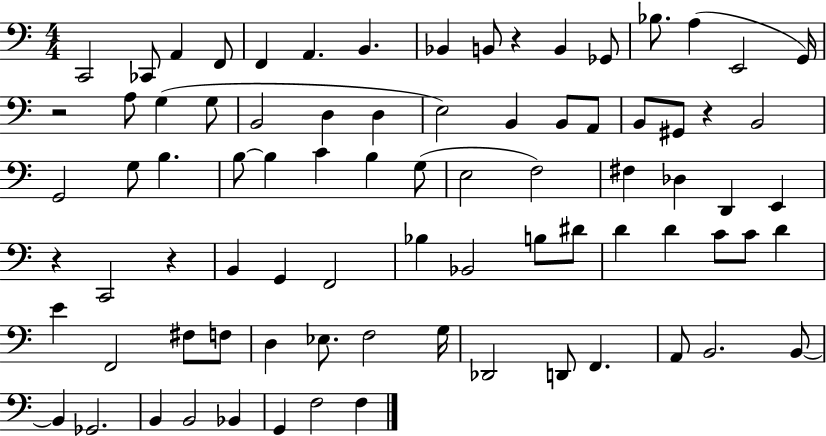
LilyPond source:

{
  \clef bass
  \numericTimeSignature
  \time 4/4
  \key c \major
  c,2 ces,8 a,4 f,8 | f,4 a,4. b,4. | bes,4 b,8 r4 b,4 ges,8 | bes8. a4( e,2 g,16) | \break r2 a8 g4( g8 | b,2 d4 d4 | e2) b,4 b,8 a,8 | b,8 gis,8 r4 b,2 | \break g,2 g8 b4. | b8~ b4 c'4 b4 g8( | e2 f2) | fis4 des4 d,4 e,4 | \break r4 c,2 r4 | b,4 g,4 f,2 | bes4 bes,2 b8 dis'8 | d'4 d'4 c'8 c'8 d'4 | \break e'4 f,2 fis8 f8 | d4 ees8. f2 g16 | des,2 d,8 f,4. | a,8 b,2. b,8~ | \break b,4 ges,2. | b,4 b,2 bes,4 | g,4 f2 f4 | \bar "|."
}